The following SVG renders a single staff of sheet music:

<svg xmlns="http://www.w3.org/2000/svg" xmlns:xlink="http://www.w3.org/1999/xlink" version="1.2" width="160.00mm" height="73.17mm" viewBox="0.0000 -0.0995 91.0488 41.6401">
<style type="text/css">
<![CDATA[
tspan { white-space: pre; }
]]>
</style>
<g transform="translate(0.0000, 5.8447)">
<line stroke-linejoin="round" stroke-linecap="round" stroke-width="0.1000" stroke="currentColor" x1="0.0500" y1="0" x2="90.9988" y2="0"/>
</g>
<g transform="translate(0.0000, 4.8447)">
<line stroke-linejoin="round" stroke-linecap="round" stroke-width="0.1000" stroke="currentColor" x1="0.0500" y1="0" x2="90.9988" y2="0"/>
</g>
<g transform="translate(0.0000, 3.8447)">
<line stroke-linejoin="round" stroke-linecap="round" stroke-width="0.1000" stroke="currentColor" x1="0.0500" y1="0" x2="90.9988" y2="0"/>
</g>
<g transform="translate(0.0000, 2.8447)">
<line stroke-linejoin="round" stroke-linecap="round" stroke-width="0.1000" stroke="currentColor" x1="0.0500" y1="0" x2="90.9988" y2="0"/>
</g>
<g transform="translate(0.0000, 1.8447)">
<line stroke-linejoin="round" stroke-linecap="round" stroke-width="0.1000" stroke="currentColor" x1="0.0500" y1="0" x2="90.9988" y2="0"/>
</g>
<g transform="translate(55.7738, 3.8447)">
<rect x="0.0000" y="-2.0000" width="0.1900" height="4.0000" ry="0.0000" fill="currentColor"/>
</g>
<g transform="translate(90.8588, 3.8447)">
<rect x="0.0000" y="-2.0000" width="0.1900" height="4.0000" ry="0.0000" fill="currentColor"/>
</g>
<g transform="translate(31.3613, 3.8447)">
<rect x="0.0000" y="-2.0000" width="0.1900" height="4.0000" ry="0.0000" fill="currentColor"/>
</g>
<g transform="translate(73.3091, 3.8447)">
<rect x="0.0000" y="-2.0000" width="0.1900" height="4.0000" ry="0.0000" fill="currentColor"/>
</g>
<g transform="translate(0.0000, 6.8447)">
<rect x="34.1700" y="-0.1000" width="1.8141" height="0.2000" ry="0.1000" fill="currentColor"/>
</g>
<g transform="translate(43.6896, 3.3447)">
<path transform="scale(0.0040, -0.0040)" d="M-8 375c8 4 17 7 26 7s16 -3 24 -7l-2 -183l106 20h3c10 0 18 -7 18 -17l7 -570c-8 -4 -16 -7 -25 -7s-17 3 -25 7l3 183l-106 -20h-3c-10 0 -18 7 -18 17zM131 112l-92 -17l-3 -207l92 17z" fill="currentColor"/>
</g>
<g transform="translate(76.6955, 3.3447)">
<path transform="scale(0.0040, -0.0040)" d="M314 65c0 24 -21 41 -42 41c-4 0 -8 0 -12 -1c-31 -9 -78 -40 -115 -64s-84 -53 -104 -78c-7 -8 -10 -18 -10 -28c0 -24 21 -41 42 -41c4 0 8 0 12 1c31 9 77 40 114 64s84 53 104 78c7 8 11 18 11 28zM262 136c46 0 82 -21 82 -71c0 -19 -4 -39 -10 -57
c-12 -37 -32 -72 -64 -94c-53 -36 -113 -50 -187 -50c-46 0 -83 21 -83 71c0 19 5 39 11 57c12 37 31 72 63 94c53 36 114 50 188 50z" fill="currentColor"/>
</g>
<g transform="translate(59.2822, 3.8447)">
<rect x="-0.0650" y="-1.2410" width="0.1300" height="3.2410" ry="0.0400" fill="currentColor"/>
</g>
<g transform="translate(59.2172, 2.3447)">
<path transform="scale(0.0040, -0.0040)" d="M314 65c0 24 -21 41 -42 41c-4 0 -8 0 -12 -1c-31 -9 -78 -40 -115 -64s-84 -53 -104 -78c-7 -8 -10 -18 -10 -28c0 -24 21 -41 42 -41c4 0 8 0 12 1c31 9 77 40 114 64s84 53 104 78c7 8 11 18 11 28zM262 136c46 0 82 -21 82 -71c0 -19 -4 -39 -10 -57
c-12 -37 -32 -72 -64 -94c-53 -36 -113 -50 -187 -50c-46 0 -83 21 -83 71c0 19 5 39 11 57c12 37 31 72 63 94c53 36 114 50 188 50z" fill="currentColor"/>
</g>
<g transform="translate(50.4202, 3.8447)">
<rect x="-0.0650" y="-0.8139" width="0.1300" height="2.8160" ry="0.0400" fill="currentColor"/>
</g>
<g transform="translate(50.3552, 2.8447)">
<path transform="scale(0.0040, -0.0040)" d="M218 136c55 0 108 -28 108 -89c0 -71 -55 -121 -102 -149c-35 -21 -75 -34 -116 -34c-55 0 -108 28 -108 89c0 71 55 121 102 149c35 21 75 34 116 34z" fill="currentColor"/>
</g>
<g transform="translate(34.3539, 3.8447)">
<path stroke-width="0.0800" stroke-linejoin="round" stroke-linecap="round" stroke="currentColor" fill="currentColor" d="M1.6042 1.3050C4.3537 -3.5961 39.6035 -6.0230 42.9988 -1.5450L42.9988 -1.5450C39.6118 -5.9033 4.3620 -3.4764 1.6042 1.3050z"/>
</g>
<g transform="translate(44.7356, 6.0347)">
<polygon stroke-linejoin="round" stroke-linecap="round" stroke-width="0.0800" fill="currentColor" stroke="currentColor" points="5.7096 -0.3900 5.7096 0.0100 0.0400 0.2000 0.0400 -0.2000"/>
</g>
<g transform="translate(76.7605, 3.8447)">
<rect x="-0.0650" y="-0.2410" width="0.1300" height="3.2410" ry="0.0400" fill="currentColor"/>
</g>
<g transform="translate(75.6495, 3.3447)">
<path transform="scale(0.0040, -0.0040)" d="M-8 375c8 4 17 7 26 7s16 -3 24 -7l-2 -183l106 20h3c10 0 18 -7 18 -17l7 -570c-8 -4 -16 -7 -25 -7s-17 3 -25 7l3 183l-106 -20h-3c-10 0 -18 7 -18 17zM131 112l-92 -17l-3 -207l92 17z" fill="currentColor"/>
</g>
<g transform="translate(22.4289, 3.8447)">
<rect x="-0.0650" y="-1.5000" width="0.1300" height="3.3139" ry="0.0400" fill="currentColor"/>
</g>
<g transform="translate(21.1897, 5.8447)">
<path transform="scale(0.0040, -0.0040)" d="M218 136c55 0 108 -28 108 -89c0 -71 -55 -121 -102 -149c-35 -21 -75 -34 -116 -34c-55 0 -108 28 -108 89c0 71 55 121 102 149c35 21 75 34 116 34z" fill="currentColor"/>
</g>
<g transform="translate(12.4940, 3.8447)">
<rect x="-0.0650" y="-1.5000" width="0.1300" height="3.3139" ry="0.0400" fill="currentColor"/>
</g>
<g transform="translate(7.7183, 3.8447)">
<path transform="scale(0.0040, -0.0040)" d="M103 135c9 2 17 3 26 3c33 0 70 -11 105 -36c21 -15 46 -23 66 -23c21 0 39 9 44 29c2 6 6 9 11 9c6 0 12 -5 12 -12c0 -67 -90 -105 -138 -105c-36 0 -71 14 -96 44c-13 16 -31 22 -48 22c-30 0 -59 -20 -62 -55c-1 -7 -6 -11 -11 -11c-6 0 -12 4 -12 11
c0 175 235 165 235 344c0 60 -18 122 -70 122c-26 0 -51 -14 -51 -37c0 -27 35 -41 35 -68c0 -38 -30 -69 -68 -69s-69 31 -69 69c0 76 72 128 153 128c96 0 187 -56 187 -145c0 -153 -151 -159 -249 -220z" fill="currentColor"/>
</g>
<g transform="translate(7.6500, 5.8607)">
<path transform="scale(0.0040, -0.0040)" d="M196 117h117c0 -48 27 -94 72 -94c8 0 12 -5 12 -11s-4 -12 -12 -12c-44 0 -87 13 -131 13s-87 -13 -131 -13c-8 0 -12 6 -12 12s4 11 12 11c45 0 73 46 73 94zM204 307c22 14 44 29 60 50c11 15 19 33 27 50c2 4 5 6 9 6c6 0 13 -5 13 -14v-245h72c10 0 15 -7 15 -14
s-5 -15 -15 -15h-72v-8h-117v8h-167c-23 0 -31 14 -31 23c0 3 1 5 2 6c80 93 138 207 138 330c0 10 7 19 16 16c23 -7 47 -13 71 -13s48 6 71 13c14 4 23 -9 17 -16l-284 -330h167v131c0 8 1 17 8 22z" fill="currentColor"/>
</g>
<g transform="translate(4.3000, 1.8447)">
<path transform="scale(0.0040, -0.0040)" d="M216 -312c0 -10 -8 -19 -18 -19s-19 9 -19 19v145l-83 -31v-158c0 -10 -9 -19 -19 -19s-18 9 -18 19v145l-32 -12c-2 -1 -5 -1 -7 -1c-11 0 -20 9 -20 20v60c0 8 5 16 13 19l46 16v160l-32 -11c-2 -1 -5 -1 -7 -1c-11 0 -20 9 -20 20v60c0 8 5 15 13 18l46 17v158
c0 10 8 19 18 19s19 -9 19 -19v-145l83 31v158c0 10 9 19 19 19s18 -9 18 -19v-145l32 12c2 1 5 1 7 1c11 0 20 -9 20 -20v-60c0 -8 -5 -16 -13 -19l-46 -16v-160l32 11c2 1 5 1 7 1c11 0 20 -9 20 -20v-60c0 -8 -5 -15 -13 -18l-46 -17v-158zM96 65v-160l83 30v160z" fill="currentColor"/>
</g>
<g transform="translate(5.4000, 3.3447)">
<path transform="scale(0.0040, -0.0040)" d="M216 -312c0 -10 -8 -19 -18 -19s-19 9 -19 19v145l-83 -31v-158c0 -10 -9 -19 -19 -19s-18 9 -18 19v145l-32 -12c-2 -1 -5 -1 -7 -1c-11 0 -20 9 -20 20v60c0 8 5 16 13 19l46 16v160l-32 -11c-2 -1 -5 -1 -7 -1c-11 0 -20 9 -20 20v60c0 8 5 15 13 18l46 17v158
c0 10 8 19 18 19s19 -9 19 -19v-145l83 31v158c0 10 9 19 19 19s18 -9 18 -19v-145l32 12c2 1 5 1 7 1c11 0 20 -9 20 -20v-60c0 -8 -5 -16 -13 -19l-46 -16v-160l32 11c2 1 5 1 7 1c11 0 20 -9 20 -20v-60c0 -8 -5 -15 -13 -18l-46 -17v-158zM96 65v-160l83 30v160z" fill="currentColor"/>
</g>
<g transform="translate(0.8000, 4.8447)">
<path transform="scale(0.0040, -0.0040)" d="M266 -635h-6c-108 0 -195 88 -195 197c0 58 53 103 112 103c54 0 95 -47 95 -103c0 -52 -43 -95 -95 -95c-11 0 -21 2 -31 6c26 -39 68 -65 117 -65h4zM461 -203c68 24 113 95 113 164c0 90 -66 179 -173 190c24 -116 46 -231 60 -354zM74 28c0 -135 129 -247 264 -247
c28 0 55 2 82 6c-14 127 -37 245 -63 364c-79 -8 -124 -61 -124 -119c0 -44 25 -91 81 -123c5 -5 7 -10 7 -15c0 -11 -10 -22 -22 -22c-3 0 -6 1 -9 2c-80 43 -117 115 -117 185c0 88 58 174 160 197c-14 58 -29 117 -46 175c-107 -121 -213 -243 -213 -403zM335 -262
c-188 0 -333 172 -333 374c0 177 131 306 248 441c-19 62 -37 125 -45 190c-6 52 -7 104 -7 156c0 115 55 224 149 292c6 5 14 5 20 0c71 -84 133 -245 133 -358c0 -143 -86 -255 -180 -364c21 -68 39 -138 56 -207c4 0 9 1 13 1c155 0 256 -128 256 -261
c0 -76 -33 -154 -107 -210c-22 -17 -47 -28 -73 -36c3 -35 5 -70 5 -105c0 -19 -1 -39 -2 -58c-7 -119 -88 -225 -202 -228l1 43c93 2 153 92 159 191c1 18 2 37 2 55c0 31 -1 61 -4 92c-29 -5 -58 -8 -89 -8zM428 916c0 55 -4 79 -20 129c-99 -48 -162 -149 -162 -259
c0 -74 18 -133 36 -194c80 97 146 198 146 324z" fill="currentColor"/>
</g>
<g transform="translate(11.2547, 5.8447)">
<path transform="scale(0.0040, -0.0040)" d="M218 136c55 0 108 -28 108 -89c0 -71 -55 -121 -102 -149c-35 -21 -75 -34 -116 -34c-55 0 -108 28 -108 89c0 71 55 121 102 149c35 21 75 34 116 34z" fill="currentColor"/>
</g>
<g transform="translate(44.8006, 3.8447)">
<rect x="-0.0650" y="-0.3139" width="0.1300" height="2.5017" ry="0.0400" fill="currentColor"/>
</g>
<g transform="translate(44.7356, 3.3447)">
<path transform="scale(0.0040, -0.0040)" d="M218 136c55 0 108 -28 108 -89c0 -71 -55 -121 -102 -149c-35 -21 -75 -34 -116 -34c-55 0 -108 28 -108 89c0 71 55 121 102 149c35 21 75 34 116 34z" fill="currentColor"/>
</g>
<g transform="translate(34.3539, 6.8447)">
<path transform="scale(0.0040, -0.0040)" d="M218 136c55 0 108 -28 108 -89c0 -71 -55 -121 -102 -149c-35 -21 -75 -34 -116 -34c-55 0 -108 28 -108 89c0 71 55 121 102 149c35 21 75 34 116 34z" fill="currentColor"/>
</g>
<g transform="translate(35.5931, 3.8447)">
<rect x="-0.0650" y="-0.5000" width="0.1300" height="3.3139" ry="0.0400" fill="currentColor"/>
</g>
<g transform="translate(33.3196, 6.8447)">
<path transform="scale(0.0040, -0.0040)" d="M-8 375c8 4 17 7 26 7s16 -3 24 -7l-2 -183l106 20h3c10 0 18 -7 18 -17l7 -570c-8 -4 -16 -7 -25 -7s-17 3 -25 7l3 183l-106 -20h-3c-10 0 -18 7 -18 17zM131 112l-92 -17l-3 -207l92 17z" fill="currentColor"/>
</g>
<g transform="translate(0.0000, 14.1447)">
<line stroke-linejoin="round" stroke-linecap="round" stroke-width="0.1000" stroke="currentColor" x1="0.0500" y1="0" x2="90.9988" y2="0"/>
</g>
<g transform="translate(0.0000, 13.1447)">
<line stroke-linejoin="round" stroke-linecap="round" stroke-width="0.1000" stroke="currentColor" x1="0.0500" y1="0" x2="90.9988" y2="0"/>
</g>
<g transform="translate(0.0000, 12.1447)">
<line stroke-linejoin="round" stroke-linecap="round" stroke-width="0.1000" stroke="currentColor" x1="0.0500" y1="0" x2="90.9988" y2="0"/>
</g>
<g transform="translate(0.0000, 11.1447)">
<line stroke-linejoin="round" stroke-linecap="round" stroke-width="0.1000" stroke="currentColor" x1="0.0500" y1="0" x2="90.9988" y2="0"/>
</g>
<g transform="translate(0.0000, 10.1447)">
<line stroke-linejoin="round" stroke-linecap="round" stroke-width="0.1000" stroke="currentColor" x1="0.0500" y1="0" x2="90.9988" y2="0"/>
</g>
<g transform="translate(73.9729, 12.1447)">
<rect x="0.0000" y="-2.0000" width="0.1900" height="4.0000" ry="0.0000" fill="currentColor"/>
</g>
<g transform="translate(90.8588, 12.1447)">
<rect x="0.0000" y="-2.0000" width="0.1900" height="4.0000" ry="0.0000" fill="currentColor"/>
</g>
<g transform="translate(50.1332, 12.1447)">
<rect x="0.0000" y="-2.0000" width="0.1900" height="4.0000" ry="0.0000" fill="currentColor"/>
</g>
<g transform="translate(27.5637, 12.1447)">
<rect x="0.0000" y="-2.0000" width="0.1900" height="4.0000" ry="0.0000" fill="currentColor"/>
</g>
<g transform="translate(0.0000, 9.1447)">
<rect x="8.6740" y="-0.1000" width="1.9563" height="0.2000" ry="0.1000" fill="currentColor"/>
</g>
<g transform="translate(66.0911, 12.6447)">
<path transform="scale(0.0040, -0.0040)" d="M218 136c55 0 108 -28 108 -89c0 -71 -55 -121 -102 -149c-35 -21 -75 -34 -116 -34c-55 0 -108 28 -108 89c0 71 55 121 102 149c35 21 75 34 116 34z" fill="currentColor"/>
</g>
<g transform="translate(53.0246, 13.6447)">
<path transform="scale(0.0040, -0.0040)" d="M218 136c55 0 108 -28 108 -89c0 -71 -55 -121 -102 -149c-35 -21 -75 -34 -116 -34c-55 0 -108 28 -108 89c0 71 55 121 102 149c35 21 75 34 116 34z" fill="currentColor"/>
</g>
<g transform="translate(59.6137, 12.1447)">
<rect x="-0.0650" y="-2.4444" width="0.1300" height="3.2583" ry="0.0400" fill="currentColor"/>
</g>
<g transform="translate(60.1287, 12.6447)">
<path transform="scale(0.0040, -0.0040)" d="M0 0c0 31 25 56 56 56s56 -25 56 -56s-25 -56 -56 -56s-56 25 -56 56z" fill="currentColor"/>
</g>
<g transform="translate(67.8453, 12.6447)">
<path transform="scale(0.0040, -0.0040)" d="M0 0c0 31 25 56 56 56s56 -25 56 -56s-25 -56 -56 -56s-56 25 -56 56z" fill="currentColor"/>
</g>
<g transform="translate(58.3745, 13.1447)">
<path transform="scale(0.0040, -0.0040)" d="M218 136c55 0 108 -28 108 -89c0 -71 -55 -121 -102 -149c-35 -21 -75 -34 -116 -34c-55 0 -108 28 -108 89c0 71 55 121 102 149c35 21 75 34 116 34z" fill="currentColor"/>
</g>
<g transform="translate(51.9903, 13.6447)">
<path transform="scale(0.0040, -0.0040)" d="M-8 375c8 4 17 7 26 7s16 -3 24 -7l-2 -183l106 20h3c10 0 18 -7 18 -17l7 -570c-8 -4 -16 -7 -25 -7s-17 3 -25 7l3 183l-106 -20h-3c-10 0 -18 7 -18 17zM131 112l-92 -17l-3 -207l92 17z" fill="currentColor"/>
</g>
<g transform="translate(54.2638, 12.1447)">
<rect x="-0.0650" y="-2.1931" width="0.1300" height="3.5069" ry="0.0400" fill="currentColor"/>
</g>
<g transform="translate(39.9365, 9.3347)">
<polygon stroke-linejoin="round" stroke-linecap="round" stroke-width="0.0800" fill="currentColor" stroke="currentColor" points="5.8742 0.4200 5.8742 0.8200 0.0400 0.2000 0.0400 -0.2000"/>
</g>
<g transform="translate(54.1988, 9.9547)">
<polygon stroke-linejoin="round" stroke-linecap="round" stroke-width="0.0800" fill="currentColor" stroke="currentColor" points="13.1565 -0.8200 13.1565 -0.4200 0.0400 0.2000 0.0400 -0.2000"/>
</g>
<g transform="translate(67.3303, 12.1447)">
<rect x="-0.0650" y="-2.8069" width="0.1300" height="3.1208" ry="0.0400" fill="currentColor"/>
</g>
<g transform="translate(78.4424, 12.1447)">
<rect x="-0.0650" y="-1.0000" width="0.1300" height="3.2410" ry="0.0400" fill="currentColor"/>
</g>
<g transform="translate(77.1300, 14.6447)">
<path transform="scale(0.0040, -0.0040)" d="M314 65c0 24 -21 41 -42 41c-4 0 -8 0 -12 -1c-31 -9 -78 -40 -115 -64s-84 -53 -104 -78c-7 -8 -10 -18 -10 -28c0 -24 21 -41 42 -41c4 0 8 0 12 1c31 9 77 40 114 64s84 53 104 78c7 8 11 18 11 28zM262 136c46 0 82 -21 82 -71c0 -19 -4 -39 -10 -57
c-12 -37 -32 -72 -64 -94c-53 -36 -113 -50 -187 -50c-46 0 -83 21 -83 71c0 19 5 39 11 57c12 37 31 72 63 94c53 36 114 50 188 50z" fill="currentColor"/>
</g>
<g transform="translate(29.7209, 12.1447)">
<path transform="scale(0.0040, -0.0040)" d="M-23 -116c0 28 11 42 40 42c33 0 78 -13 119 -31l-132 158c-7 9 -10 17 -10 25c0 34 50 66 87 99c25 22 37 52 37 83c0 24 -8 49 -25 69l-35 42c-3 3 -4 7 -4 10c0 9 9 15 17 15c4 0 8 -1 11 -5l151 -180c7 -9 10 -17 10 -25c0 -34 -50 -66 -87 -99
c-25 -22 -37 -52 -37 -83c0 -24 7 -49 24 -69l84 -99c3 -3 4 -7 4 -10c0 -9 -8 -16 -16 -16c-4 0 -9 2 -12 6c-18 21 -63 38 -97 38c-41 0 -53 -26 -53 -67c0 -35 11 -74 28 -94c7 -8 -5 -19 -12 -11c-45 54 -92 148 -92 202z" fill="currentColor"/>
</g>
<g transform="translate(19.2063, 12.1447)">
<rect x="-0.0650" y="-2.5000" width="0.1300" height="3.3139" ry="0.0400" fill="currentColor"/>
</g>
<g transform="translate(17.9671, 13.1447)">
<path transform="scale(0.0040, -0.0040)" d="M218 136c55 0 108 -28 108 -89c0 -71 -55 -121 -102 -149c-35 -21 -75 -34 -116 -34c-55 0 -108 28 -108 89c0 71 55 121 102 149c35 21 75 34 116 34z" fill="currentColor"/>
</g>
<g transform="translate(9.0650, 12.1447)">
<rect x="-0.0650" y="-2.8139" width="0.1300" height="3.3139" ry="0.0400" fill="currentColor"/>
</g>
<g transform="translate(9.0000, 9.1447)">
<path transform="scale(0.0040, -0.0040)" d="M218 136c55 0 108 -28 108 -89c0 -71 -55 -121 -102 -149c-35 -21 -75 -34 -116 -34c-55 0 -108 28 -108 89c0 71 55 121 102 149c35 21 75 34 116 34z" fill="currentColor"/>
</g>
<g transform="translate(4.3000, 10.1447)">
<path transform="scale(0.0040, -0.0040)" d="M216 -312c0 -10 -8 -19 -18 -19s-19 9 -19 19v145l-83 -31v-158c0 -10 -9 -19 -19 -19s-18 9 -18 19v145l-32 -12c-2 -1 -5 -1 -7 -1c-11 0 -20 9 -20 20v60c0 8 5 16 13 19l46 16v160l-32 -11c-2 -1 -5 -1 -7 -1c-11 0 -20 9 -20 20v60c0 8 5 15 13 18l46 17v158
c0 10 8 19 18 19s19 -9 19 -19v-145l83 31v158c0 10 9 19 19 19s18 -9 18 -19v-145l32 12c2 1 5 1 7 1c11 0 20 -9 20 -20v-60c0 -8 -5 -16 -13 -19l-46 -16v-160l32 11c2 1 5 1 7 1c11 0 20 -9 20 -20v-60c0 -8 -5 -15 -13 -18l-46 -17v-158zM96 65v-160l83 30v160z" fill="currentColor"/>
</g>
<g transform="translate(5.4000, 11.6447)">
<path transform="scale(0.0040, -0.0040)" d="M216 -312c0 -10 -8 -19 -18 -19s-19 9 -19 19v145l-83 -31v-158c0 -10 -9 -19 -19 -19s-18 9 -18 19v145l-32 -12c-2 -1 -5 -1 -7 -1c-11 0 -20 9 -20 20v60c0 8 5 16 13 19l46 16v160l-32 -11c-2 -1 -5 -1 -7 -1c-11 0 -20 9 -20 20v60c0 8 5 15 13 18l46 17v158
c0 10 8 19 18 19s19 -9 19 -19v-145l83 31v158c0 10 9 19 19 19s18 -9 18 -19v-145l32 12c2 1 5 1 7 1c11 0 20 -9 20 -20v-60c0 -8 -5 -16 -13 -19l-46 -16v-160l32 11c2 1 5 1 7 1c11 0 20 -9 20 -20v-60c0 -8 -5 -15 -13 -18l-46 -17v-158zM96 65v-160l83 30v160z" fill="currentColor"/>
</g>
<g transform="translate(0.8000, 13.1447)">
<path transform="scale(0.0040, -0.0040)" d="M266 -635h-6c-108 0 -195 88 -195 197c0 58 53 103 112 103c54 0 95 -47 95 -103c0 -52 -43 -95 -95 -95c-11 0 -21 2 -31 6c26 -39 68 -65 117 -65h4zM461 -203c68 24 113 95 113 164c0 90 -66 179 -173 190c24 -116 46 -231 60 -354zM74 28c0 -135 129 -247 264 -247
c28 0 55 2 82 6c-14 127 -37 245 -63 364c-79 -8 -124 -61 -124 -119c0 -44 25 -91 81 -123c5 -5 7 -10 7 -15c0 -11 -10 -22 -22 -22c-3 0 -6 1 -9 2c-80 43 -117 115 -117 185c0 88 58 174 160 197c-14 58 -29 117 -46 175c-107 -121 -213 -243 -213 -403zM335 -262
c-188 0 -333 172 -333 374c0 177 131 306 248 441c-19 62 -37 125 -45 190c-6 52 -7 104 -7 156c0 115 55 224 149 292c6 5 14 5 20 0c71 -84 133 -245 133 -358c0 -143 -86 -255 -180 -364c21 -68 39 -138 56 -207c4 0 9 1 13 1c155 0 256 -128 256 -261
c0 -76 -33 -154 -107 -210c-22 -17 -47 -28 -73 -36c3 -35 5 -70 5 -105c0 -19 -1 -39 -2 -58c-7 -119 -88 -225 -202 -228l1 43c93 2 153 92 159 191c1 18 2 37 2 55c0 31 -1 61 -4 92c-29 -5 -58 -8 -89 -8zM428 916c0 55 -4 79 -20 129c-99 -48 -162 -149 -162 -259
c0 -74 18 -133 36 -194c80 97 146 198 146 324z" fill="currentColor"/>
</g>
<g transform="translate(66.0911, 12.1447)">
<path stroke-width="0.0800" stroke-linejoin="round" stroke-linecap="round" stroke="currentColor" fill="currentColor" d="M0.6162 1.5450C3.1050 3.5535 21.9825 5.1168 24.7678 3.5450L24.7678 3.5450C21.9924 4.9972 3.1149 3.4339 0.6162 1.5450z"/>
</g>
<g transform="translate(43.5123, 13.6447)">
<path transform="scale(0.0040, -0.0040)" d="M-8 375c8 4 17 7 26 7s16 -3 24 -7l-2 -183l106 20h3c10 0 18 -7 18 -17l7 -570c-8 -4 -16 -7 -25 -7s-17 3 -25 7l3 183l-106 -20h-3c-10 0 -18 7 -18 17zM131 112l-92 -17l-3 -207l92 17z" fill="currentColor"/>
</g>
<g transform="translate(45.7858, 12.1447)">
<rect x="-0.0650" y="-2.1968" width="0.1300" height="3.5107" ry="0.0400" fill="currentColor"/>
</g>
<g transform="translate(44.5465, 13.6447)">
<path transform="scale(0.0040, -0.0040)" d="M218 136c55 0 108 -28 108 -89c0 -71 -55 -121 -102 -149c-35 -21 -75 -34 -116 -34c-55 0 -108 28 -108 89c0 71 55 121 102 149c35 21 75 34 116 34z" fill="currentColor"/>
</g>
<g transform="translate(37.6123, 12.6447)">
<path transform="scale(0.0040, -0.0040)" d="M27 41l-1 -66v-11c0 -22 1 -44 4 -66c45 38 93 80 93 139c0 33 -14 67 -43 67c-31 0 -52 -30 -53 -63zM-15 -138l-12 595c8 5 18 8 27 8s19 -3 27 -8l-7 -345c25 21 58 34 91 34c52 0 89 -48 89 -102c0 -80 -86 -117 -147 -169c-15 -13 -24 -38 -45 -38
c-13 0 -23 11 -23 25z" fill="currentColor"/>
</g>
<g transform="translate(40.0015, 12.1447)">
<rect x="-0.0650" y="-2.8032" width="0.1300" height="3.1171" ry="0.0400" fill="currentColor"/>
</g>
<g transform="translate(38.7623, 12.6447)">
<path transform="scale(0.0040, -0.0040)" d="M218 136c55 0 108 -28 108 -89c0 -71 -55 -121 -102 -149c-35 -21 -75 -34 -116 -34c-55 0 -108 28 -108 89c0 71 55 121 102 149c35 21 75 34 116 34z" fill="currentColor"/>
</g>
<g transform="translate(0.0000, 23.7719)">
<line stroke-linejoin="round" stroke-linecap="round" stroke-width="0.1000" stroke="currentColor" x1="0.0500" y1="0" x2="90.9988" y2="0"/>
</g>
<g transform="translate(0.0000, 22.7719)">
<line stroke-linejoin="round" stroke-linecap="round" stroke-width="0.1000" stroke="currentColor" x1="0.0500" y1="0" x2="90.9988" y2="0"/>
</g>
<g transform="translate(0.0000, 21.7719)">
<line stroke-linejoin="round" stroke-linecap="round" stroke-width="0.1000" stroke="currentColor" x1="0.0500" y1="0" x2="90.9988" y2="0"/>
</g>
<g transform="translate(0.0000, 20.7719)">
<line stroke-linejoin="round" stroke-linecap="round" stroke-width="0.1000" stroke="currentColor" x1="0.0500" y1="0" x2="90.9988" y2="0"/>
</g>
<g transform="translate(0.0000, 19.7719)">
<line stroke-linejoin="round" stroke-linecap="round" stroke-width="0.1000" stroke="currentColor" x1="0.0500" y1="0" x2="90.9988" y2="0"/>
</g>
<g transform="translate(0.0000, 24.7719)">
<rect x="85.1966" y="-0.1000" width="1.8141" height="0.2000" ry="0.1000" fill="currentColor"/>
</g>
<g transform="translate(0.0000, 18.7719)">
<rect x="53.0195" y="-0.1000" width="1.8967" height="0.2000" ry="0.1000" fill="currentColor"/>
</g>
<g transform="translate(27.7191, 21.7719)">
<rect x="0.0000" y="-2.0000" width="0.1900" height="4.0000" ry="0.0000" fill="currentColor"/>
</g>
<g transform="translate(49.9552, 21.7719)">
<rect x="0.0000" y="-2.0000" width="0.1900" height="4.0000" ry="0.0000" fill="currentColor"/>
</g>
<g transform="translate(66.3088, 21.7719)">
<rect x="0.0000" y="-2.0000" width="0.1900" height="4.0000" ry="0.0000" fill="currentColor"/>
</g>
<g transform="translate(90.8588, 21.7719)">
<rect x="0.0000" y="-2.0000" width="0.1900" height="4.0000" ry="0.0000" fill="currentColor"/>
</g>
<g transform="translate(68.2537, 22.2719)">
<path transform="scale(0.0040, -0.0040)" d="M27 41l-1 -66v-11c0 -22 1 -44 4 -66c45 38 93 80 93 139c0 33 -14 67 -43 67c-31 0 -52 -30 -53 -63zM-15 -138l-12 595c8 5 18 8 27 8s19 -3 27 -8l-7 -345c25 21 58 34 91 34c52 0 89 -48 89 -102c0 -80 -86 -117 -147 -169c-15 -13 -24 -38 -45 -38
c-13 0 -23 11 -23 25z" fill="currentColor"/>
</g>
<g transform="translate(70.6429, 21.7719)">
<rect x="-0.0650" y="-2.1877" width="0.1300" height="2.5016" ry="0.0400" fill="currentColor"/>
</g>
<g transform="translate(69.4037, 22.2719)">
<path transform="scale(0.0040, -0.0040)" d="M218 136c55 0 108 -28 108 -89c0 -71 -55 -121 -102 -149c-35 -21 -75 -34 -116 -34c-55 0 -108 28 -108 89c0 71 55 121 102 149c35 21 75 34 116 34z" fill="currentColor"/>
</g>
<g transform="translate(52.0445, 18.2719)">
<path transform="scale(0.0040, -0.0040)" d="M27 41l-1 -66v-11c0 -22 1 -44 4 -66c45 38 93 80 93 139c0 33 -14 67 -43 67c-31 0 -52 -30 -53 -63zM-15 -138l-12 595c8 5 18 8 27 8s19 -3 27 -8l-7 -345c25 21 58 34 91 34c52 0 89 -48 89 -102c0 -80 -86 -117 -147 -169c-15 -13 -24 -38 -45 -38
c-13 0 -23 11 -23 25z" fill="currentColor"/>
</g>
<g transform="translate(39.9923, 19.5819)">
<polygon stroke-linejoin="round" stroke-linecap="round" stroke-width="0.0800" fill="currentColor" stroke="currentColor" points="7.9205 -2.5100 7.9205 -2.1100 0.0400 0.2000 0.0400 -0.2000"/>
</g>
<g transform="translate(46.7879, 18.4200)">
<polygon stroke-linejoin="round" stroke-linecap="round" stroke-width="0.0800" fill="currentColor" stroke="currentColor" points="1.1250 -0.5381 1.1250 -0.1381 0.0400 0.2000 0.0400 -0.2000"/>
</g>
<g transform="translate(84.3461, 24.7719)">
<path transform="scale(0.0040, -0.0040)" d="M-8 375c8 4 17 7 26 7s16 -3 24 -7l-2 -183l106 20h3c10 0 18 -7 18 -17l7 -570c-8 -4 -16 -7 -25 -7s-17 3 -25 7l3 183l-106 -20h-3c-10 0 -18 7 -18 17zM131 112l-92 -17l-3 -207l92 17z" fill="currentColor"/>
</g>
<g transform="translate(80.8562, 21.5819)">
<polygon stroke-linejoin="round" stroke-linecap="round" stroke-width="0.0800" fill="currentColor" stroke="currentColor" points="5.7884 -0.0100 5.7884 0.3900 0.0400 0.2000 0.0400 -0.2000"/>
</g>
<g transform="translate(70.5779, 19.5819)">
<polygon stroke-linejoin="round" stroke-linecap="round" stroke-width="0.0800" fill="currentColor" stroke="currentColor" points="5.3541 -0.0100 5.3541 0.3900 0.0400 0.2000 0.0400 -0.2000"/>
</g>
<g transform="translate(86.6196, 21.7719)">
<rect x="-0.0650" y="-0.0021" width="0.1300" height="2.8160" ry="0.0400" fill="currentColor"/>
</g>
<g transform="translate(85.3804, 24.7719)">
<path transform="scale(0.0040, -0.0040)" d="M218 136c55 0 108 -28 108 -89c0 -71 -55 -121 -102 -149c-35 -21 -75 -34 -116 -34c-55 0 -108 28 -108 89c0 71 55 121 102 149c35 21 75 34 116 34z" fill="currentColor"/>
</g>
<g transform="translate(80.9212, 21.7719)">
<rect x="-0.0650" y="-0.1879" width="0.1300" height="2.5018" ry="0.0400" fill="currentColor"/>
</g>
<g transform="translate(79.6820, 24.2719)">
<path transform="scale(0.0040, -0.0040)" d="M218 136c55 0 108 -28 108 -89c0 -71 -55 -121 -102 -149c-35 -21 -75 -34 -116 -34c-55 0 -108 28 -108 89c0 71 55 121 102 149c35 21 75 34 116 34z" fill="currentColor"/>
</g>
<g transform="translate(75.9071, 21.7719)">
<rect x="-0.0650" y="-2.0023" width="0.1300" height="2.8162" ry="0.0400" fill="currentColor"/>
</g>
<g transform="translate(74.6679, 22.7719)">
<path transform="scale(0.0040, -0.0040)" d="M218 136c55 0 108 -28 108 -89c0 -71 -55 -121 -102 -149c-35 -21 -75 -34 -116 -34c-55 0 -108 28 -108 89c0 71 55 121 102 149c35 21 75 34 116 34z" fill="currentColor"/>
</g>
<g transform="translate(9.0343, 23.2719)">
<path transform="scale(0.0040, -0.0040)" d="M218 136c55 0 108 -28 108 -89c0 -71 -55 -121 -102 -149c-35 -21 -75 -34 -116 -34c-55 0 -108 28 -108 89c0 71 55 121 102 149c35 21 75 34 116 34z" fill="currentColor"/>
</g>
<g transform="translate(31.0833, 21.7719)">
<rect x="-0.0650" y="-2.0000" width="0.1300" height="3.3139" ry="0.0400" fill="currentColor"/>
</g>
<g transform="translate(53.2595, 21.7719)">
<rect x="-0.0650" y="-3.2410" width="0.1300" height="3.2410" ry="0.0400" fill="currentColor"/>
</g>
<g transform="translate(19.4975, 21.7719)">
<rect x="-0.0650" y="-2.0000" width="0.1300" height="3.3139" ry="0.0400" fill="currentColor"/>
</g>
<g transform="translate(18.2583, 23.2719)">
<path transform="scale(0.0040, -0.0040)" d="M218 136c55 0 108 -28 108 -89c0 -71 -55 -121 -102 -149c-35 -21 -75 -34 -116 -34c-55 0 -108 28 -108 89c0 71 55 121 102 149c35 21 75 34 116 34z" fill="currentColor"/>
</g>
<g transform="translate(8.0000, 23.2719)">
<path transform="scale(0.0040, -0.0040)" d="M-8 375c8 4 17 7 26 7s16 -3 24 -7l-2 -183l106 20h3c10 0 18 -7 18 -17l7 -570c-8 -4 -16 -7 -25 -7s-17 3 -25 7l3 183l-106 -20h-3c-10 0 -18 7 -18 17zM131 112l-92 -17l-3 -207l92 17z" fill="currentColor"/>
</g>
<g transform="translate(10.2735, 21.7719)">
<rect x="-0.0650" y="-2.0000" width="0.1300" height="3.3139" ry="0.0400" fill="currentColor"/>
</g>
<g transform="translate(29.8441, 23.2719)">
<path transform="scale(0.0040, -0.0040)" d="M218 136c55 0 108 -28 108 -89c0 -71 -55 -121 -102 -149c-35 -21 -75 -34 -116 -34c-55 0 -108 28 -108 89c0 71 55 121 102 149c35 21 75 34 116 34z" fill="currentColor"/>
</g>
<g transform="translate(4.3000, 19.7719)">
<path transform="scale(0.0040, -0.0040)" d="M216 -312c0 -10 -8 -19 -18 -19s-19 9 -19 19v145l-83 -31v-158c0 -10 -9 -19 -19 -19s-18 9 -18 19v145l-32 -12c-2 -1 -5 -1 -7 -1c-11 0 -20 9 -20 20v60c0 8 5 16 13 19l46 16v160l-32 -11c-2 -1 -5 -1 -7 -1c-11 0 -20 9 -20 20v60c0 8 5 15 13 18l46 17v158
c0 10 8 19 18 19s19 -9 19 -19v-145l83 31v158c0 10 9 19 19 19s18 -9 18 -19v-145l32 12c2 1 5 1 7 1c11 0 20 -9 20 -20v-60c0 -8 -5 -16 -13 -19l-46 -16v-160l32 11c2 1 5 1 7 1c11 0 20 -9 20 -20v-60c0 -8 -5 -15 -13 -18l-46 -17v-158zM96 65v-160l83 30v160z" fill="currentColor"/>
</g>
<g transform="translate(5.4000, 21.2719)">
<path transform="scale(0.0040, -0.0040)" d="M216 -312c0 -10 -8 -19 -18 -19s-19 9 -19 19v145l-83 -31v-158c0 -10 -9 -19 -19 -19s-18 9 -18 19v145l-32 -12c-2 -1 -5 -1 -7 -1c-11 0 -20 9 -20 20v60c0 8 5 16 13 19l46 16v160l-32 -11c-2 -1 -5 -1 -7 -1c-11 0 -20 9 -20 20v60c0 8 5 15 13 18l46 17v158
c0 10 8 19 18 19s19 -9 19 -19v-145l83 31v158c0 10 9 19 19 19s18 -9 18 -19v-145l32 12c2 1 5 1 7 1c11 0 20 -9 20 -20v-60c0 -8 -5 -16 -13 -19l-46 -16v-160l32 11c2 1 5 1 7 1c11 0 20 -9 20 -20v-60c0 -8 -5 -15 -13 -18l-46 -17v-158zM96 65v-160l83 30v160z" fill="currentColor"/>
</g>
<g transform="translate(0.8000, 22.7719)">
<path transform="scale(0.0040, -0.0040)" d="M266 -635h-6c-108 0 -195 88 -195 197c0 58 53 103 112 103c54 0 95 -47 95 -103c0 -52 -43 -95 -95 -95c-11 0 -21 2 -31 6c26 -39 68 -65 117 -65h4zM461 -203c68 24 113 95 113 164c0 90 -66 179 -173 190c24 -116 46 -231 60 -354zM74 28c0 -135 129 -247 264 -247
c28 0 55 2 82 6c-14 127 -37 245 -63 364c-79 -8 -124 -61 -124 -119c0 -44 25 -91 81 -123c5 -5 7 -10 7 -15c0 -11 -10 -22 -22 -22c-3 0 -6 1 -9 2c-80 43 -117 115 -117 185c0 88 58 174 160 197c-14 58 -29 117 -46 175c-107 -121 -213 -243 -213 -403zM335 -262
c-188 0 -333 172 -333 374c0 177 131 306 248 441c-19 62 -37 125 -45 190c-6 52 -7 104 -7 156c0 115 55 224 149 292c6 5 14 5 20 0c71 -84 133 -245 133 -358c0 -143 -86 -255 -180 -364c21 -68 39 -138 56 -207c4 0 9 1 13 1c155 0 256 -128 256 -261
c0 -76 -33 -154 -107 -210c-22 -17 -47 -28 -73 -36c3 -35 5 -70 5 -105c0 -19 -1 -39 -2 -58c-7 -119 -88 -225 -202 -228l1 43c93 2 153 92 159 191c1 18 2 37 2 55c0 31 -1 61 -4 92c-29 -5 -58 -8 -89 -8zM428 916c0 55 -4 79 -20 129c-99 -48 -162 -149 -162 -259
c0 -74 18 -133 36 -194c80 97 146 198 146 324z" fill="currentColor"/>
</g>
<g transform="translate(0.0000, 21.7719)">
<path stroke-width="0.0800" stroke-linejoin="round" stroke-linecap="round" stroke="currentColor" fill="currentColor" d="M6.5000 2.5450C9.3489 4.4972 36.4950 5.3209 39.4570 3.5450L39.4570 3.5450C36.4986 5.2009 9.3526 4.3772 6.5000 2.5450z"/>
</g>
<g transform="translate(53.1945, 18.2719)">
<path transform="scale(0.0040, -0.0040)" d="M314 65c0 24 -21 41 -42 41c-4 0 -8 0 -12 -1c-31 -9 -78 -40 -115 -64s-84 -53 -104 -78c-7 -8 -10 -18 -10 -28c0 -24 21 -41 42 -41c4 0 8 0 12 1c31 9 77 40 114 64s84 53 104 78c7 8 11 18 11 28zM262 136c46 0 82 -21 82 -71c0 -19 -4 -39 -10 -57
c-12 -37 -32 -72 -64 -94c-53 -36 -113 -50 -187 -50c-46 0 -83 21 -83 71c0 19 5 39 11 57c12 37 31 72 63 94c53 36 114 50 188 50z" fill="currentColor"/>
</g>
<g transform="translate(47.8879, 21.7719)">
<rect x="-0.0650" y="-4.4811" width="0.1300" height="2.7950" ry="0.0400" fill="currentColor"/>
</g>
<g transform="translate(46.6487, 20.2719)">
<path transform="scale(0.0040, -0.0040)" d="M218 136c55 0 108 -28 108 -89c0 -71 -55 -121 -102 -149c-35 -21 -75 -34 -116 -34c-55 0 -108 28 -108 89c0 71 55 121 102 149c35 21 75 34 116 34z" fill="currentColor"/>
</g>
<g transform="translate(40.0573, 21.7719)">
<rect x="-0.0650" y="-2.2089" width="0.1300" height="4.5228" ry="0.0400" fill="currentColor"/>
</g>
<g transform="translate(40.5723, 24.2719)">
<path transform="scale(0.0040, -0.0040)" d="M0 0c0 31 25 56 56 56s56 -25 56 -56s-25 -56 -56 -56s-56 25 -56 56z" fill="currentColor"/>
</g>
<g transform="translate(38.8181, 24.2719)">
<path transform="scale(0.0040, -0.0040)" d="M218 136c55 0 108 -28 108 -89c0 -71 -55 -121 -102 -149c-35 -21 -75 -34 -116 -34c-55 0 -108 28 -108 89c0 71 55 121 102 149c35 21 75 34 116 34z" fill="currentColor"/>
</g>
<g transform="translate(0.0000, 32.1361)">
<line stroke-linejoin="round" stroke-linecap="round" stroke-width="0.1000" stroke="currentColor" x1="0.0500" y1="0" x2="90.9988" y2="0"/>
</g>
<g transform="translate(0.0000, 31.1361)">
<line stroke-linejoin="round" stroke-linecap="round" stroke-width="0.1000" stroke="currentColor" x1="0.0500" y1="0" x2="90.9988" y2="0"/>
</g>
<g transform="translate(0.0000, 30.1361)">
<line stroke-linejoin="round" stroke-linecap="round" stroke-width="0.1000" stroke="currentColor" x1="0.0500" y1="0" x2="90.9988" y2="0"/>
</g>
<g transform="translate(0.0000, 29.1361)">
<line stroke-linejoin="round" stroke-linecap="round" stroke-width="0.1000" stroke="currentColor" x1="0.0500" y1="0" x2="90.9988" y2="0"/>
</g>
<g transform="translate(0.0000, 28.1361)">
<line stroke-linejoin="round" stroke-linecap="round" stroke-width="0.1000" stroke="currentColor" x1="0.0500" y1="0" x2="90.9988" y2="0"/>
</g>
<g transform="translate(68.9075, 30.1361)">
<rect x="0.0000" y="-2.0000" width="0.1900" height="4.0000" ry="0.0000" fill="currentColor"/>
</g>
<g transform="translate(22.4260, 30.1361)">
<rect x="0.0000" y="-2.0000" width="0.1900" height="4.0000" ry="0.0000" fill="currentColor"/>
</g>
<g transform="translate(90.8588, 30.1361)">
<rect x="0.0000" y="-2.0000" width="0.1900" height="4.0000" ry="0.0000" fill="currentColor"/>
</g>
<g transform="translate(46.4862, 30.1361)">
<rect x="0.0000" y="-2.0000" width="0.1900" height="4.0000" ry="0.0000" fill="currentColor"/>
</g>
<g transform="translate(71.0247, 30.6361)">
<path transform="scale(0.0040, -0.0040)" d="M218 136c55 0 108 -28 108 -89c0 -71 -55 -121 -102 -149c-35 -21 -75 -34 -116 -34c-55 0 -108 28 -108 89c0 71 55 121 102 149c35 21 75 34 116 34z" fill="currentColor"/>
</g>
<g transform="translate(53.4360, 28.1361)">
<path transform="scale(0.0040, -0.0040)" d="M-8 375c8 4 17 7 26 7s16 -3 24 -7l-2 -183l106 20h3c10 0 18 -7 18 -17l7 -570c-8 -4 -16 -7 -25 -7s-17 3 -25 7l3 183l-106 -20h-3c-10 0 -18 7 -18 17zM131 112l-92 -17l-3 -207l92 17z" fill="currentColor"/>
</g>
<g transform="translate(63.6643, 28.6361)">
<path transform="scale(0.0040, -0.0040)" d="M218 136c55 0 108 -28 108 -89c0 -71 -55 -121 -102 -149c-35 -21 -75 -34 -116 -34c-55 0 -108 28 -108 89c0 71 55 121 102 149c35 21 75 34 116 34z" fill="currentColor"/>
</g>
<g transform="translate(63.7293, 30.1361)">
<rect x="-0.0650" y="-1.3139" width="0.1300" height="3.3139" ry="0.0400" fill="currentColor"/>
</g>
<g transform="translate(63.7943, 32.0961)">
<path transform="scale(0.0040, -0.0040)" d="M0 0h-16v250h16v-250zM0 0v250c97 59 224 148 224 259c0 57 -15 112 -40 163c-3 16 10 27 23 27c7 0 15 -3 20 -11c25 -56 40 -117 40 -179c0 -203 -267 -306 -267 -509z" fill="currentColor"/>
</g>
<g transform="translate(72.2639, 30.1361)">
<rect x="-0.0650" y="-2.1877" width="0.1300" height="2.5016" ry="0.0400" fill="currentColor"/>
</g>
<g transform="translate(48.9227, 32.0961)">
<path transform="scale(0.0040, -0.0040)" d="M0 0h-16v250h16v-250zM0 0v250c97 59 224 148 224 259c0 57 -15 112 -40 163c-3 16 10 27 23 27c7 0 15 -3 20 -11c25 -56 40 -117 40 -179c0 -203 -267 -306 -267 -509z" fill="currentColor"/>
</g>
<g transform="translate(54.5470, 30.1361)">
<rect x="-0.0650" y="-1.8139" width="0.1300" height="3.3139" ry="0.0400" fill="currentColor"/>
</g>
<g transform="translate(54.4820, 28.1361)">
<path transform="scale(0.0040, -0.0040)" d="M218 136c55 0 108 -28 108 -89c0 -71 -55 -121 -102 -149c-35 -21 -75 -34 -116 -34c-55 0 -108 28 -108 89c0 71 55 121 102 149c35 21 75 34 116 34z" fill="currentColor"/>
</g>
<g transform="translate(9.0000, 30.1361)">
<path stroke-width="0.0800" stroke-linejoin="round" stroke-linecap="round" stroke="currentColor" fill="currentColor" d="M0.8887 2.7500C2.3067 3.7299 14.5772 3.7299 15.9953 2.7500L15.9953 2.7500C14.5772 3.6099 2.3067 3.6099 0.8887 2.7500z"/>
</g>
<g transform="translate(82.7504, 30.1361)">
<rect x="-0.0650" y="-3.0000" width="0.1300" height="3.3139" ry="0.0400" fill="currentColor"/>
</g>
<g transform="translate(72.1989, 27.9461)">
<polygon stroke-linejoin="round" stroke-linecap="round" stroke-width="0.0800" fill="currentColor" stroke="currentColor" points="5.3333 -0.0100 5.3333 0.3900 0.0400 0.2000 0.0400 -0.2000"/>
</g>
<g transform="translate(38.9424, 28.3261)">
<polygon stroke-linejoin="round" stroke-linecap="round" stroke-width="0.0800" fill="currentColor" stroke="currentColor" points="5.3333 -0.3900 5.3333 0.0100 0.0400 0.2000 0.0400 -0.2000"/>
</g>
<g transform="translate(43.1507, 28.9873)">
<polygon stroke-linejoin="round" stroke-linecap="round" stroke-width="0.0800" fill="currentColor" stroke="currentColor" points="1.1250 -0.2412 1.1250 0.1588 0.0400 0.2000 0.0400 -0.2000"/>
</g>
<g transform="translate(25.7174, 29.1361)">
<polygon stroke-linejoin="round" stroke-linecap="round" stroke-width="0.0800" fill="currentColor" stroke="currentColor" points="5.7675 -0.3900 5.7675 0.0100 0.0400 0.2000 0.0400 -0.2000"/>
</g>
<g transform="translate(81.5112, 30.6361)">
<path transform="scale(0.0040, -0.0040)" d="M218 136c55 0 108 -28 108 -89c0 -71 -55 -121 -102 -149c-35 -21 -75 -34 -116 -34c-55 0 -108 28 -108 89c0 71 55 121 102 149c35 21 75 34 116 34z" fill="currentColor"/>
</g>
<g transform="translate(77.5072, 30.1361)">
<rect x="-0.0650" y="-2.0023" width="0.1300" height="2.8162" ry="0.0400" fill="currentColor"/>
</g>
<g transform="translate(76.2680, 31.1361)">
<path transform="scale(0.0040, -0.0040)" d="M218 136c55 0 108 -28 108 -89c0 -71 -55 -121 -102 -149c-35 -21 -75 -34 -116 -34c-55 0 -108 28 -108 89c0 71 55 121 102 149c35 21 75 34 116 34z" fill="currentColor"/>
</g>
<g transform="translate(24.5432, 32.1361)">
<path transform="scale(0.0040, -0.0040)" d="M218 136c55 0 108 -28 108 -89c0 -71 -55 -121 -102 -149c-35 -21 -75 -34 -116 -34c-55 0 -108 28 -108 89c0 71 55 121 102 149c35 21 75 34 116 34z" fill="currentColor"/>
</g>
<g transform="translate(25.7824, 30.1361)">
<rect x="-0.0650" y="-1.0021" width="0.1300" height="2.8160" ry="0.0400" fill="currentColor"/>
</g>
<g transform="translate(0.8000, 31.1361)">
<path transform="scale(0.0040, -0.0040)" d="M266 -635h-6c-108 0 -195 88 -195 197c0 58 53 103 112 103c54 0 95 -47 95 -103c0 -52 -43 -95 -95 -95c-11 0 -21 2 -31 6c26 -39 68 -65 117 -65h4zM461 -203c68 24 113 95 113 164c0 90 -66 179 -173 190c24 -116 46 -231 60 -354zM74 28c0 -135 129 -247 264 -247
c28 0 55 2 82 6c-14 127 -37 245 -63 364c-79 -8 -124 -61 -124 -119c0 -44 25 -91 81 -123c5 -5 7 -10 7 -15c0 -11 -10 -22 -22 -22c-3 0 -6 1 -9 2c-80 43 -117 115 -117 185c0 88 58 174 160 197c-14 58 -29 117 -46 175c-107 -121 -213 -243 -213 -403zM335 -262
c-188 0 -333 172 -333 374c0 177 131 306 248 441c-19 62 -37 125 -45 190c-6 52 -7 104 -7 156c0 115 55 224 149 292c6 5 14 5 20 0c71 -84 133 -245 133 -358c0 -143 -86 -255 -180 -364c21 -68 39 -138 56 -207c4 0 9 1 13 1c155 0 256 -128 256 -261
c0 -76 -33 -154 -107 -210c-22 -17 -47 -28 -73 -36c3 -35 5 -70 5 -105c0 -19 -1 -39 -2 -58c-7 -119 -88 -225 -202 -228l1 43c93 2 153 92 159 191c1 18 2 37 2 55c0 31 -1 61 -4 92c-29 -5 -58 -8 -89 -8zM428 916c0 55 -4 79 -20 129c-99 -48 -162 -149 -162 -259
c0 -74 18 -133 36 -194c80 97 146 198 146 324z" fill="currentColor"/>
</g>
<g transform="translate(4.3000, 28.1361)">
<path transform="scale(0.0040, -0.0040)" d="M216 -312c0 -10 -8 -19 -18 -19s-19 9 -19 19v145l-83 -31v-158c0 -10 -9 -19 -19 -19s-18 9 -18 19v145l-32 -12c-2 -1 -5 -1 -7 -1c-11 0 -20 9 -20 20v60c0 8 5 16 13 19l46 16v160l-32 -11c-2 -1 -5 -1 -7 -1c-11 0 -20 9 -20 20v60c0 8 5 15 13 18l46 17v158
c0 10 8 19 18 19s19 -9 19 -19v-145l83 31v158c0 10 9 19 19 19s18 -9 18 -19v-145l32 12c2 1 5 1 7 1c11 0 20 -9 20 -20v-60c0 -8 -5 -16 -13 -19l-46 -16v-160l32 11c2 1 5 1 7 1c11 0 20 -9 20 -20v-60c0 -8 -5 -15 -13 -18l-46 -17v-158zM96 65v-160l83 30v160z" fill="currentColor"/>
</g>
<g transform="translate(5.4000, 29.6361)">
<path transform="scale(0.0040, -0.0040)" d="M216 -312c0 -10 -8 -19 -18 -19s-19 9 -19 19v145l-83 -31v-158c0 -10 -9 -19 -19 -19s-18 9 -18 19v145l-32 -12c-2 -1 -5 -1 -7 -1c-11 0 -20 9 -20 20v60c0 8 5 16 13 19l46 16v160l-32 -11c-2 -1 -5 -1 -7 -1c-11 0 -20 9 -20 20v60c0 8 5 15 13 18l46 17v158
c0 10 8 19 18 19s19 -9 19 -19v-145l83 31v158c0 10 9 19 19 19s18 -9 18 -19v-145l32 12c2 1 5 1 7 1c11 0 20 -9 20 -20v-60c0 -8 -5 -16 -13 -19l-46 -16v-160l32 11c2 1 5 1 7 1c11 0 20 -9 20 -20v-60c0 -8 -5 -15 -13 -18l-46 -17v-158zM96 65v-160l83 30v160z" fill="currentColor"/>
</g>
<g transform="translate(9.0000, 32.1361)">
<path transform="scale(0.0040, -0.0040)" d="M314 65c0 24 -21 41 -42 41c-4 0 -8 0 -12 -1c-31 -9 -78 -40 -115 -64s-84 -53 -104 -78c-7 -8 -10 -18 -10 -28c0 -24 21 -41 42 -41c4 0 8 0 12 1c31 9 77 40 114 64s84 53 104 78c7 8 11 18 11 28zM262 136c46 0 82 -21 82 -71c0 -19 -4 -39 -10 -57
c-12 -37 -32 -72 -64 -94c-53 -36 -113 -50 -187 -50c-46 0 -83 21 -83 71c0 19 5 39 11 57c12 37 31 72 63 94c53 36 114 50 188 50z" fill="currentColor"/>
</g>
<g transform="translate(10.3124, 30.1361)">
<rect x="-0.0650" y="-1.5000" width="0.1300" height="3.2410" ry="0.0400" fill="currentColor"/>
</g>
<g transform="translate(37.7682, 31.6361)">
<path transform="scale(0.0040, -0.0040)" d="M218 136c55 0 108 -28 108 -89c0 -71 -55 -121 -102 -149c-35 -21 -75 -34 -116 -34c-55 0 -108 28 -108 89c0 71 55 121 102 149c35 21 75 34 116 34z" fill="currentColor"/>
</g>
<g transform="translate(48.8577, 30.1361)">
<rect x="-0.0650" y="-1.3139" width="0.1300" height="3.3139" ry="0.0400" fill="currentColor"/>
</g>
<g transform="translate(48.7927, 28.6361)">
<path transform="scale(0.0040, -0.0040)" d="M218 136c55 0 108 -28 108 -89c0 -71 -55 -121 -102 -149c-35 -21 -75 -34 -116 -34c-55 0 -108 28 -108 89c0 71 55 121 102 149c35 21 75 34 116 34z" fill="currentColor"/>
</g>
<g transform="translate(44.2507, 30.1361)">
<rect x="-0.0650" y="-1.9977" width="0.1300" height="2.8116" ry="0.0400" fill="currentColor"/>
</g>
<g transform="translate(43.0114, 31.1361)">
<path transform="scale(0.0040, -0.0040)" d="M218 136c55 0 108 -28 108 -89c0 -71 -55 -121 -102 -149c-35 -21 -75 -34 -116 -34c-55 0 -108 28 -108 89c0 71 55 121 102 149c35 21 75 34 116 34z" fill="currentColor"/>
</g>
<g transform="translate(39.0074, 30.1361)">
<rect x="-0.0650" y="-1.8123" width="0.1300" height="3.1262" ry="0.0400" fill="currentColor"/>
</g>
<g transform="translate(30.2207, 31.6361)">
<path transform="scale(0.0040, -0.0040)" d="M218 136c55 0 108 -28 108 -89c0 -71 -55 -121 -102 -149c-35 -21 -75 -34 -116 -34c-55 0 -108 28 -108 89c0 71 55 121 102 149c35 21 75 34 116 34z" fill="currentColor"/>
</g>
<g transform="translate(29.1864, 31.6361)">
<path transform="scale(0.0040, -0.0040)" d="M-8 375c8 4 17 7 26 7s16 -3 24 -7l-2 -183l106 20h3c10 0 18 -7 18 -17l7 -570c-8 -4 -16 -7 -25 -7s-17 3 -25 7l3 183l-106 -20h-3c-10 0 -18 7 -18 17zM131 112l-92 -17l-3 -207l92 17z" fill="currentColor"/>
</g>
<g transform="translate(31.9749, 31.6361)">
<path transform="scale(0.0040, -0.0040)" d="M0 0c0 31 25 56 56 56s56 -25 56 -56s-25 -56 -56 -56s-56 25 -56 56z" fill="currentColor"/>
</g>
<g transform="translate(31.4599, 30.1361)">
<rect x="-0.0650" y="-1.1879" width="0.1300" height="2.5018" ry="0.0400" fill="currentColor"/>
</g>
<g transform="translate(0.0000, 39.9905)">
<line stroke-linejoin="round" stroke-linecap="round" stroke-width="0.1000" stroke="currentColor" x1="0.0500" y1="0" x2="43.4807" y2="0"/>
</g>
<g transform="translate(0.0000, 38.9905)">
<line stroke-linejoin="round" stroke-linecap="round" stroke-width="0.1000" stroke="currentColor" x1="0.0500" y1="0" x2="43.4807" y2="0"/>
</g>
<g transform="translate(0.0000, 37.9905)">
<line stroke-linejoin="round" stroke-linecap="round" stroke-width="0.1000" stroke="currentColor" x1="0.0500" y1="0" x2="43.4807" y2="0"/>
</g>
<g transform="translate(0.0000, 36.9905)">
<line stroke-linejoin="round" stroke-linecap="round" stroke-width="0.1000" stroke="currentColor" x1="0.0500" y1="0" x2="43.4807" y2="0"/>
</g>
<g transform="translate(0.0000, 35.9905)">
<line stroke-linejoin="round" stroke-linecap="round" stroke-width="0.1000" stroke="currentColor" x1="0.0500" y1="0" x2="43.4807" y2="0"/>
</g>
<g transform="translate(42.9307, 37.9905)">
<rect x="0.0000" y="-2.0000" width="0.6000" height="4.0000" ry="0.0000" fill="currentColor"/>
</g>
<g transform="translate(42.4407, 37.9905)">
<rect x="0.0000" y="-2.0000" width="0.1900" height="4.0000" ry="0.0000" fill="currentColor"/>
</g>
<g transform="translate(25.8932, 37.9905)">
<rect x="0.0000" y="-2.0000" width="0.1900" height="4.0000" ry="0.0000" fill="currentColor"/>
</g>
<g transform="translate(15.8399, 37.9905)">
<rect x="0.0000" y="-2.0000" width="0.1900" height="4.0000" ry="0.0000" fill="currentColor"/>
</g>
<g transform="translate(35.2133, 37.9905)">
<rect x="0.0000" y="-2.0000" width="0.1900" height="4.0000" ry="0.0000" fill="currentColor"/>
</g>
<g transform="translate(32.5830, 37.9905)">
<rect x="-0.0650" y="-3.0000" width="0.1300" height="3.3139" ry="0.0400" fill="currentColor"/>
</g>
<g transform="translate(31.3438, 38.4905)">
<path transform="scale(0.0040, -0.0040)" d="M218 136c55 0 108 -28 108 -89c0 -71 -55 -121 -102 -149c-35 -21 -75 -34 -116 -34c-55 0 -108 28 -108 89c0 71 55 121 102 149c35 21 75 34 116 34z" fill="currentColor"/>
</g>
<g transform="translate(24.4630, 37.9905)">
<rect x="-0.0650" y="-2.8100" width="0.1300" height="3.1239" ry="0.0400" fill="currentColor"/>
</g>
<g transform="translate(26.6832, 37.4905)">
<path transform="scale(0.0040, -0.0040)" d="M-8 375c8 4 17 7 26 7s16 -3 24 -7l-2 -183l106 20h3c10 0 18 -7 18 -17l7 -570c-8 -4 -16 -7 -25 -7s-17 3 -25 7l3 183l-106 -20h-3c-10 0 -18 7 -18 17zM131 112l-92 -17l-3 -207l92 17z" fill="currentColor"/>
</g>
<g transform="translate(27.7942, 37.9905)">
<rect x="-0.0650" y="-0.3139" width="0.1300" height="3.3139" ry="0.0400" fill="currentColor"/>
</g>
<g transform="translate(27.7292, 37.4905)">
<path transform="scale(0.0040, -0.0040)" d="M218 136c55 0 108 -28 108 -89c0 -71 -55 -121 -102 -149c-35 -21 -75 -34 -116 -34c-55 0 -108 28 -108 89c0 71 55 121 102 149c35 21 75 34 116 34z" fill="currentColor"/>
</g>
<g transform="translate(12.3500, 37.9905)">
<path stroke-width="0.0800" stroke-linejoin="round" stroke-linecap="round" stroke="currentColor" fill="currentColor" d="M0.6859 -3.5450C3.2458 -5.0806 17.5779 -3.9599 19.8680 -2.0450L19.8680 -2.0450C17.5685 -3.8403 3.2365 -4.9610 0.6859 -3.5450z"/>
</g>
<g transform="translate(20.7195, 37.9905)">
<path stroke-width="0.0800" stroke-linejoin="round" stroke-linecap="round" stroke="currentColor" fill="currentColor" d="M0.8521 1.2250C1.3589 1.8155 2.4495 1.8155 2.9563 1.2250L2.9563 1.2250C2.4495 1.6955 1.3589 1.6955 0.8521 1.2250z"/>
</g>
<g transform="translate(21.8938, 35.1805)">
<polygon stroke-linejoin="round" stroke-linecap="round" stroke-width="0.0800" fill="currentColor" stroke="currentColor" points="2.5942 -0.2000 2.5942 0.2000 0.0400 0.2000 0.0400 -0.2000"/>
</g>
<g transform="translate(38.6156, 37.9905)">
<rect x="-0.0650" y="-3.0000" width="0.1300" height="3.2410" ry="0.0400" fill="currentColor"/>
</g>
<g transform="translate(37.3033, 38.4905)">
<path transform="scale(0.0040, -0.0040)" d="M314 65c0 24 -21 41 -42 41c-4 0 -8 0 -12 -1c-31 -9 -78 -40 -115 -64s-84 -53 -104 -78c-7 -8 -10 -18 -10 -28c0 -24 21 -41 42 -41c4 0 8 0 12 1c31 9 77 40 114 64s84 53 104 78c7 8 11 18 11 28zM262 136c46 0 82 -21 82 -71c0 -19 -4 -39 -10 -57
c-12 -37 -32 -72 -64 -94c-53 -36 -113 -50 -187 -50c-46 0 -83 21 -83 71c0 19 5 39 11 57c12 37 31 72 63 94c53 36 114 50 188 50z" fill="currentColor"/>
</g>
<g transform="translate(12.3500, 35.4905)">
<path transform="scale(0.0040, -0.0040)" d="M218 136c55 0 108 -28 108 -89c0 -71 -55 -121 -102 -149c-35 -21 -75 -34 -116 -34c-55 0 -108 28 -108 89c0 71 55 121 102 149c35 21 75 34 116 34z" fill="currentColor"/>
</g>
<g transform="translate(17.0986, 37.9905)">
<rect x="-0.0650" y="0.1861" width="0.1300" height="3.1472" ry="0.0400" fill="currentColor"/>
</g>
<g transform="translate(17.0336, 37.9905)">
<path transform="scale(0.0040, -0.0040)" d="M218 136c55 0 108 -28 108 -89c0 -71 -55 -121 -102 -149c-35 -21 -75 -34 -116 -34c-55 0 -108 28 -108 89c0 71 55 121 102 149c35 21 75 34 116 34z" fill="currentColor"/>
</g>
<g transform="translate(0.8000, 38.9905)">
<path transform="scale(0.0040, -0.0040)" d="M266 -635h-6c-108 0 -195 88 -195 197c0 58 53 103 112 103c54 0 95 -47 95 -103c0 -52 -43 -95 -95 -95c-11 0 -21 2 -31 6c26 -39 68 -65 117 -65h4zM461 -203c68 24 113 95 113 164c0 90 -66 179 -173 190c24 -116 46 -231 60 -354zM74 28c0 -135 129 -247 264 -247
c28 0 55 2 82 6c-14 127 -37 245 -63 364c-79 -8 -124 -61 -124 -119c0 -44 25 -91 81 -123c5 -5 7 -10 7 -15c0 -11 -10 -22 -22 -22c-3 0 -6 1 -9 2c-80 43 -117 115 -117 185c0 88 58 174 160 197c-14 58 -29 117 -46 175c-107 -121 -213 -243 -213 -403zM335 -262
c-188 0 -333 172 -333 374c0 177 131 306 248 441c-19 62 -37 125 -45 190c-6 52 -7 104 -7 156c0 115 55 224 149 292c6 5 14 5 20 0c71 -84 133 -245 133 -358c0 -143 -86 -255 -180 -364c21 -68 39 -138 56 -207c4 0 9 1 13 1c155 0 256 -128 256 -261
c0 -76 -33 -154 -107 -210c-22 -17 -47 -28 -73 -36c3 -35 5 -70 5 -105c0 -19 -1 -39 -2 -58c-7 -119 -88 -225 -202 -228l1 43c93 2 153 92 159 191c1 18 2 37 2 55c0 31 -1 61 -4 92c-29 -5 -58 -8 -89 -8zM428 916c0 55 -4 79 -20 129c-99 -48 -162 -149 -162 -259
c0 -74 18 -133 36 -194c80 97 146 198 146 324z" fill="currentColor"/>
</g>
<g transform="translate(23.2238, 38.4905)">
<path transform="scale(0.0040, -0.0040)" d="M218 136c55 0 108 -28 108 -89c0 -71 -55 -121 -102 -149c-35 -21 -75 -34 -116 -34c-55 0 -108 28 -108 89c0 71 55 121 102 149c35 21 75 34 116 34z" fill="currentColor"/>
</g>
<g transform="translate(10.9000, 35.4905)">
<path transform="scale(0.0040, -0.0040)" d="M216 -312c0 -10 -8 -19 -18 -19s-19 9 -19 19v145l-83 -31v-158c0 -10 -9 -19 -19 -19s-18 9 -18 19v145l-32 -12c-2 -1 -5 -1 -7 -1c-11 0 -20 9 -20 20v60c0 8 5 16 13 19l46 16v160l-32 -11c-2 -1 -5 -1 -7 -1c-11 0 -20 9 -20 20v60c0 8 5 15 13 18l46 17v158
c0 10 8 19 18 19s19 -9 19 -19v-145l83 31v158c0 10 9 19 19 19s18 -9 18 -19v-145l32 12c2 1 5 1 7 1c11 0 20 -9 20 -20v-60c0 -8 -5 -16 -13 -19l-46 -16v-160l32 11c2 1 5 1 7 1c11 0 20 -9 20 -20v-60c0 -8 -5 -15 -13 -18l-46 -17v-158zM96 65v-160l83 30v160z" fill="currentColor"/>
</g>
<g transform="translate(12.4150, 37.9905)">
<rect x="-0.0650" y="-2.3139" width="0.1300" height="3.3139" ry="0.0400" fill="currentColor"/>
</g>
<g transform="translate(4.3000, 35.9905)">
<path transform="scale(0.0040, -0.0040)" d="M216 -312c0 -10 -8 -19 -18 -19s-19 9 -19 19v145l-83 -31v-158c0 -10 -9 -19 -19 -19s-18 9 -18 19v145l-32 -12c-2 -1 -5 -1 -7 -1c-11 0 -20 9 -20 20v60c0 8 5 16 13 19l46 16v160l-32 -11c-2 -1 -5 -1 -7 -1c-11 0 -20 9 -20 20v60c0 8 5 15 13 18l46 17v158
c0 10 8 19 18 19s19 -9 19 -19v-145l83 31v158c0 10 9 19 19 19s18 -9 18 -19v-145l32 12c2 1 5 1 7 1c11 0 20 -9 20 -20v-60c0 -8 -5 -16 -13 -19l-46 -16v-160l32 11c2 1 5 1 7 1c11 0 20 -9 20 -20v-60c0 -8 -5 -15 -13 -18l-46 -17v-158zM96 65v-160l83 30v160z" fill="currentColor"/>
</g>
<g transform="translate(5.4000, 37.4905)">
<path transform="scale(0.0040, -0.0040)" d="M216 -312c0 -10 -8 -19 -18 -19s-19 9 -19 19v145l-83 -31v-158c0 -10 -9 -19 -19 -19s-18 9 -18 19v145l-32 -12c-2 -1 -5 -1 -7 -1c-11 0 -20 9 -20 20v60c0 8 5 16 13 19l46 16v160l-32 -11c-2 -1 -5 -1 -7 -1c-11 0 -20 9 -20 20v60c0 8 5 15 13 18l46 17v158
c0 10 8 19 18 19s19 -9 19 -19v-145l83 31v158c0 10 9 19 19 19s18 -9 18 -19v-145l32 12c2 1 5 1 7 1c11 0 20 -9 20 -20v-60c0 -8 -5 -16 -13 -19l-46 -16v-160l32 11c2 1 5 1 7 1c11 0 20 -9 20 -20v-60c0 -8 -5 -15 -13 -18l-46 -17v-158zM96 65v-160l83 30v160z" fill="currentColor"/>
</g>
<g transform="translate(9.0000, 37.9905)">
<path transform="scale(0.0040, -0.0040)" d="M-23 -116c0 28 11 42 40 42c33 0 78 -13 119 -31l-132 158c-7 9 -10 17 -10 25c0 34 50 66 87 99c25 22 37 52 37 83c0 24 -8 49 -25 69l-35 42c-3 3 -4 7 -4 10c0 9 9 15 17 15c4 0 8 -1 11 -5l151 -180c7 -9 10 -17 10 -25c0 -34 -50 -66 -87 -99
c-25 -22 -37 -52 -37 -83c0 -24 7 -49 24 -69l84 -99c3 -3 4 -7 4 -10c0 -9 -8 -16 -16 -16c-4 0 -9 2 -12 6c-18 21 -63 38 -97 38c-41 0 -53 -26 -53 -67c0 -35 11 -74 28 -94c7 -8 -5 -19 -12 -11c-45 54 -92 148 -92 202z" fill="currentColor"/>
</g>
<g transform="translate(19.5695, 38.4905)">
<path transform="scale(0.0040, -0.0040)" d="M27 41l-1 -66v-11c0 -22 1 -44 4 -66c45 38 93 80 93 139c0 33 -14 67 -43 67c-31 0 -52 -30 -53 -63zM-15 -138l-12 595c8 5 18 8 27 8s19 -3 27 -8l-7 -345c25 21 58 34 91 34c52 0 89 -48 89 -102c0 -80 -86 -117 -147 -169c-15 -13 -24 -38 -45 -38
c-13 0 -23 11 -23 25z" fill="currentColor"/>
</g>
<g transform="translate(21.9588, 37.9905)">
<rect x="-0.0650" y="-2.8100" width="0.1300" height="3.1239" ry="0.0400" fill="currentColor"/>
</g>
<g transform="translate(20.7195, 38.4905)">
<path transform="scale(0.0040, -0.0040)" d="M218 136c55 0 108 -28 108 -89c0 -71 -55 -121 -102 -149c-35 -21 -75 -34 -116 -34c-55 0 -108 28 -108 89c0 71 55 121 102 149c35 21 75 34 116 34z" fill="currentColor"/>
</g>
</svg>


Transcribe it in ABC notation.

X:1
T:
M:2/4
L:1/8
K:D
E2 E2 | (=C2 =c d | e4 | =c4) |
a2 G2 | z2 _A =F | =F G3/2 (A3/2 | D4 |
=F2 =F2 | F2 D3/2) e/2 | _b4 | _A G D =C |
E4- | E =F3/2 =F G/2 | e =f2 e | A G A2 |
z2 (^g2 | B2 _A- _A | =c2 A2) | A4 |]